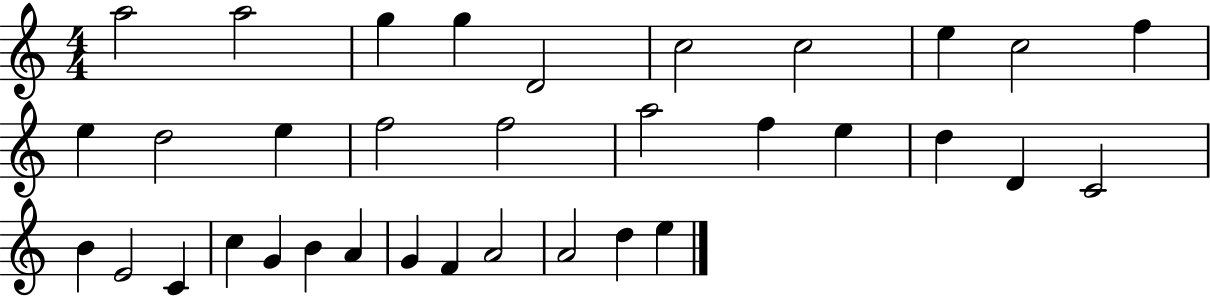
{
  \clef treble
  \numericTimeSignature
  \time 4/4
  \key c \major
  a''2 a''2 | g''4 g''4 d'2 | c''2 c''2 | e''4 c''2 f''4 | \break e''4 d''2 e''4 | f''2 f''2 | a''2 f''4 e''4 | d''4 d'4 c'2 | \break b'4 e'2 c'4 | c''4 g'4 b'4 a'4 | g'4 f'4 a'2 | a'2 d''4 e''4 | \break \bar "|."
}